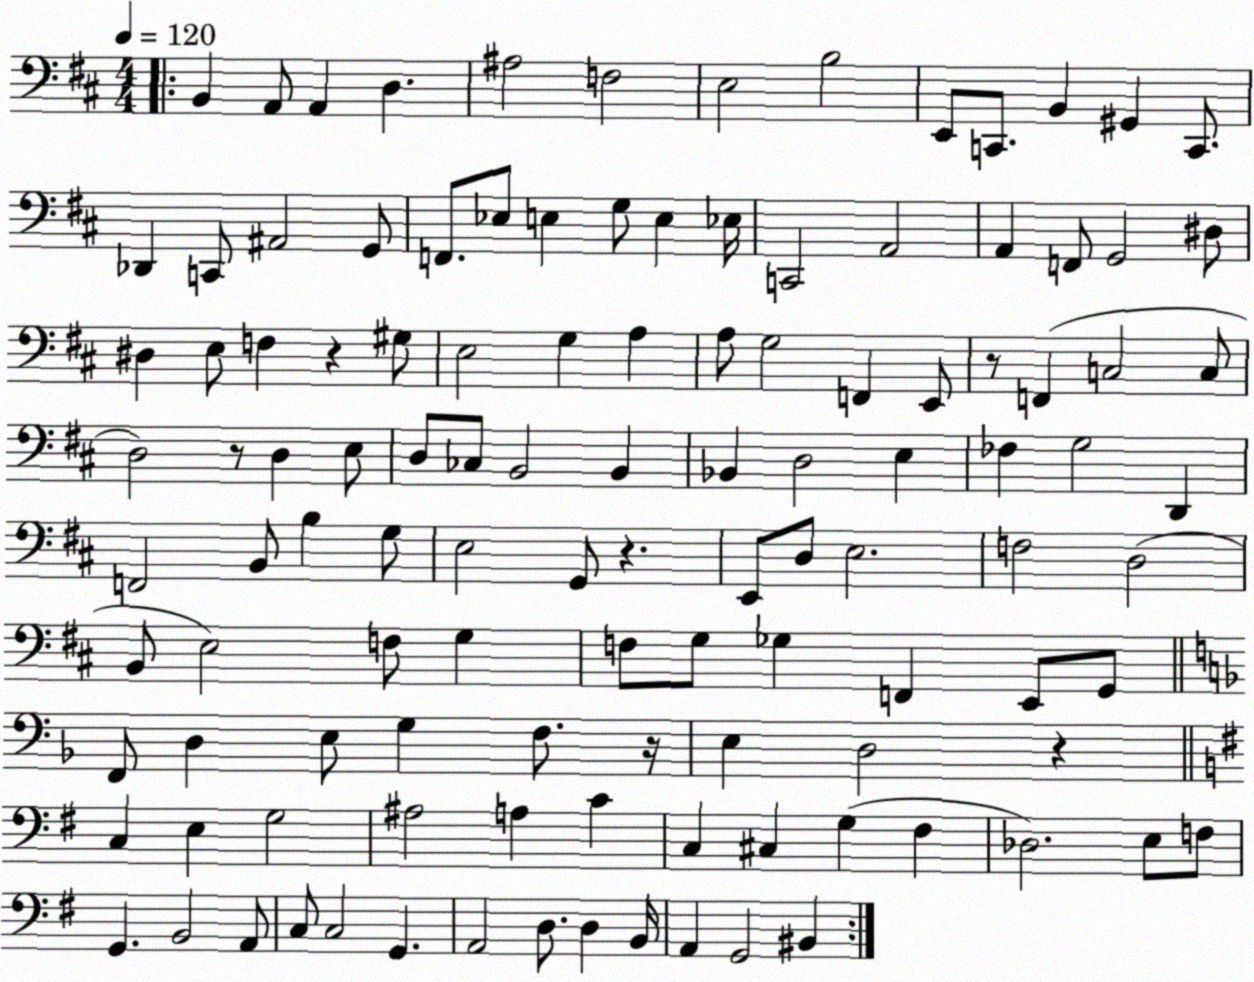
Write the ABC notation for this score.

X:1
T:
M:4/4
L:1/8
Q:1/4=120
K:D clef=bass
|: B,,2 A,, A,,2 D,3 | ^A,4 =F,4 | E,4 B,4 | E,, =C,,3/2 B,,2 ^G,,2 =C,,3/2 |
_D,,2 =C,, ^A,,4 G,, | =F,,3/2 _E, =E,2 G, =E,2 _E,/2 | =C,,4 A,,4 | A,,2 =F,, G,,4 ^D, |
^D,2 E, =F,2 z2 ^G, | E,4 G,2 A,2 | A, G,4 =F,,2 E,, | z (=F,,2 =C,4 =C, |
D,4) z D,2 E, | D, _C, B,,4 B,,2 | _B,,2 D,4 E,2 | _F,2 G,4 D,,2 |
=F,,4 B,, B,2 G, | E,4 G,, z3 | E,, D, E,6 | =F,4 (D,4 |
B,, E,4) =F, G,2 | =F, G, _G,2 =F,,2 E,, =G,, ||
K:Dm clef=bass
F,, D,2 E, G,2 F,3/2 z/2 | E,2 D,4 z2 ||
K:G clef=bass
C,2 E,2 G,4 | ^A,4 =A,2 C2 | C,2 ^C,2 (G,2 F,2 | _D,6) E, =F, |
G,,3 B,,4 A,, | C, C,4 G,,3 | A,,4 D,3/2 D,2 B,,/2 | A,,2 G,,4 ^B,,2 :|